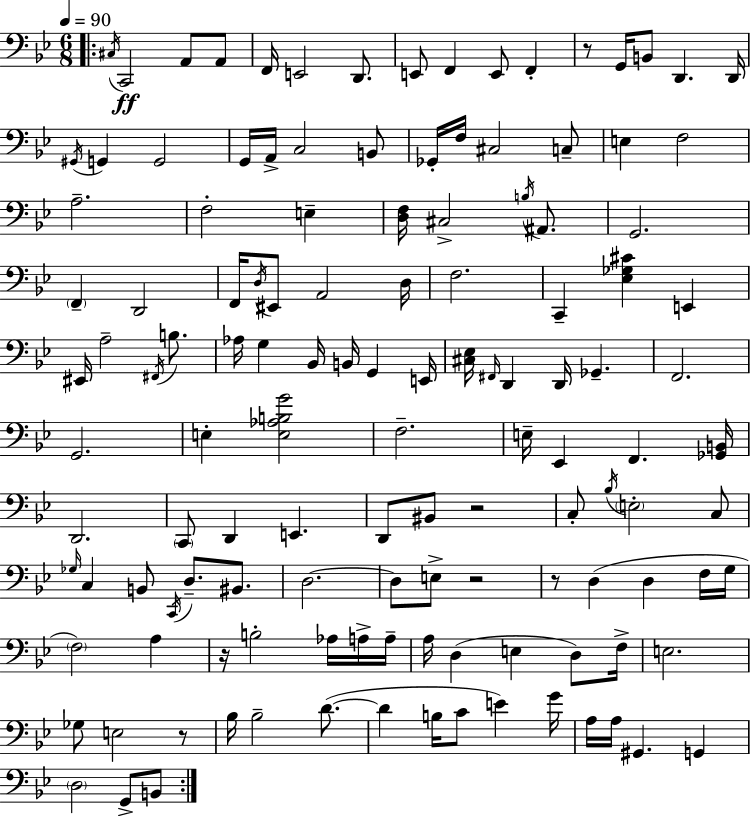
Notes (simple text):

{C#3/s} C2/h A2/e A2/e F2/s E2/h D2/e. E2/e F2/q E2/e F2/q R/e G2/s B2/e D2/q. D2/s {G#2/s} G2/q G2/h G2/s A2/s C3/h B2/e Gb2/s F3/s C#3/h C3/e E3/q F3/h A3/h. F3/h E3/q [D3,F3]/s C#3/h {B3/s} A#2/e. G2/h. F2/q D2/h F2/s {D3/s} E#2/e A2/h D3/s F3/h. C2/q [Eb3,Gb3,C#4]/q E2/q E#2/s A3/h {F#2/s} B3/e. Ab3/s G3/q Bb2/s B2/s G2/q E2/s [C#3,Eb3]/s {F#2/s} D2/q D2/s Gb2/q. F2/h. G2/h. E3/q [E3,Ab3,B3,G4]/h F3/h. E3/s Eb2/q F2/q. [Gb2,B2]/s D2/h. C2/e D2/q E2/q. D2/e B#2/e R/h C3/e {Bb3/s} E3/h C3/e {Gb3/s} C3/q B2/e {C2/s} D3/e. B#2/e. D3/h. D3/e E3/e R/h R/e D3/q D3/q F3/s G3/s F3/h A3/q R/s B3/h Ab3/s A3/s A3/s A3/s D3/q E3/q D3/e F3/s E3/h. Gb3/e E3/h R/e Bb3/s Bb3/h D4/e. D4/q B3/s C4/e E4/q G4/s A3/s A3/s G#2/q. G2/q D3/h G2/e B2/e